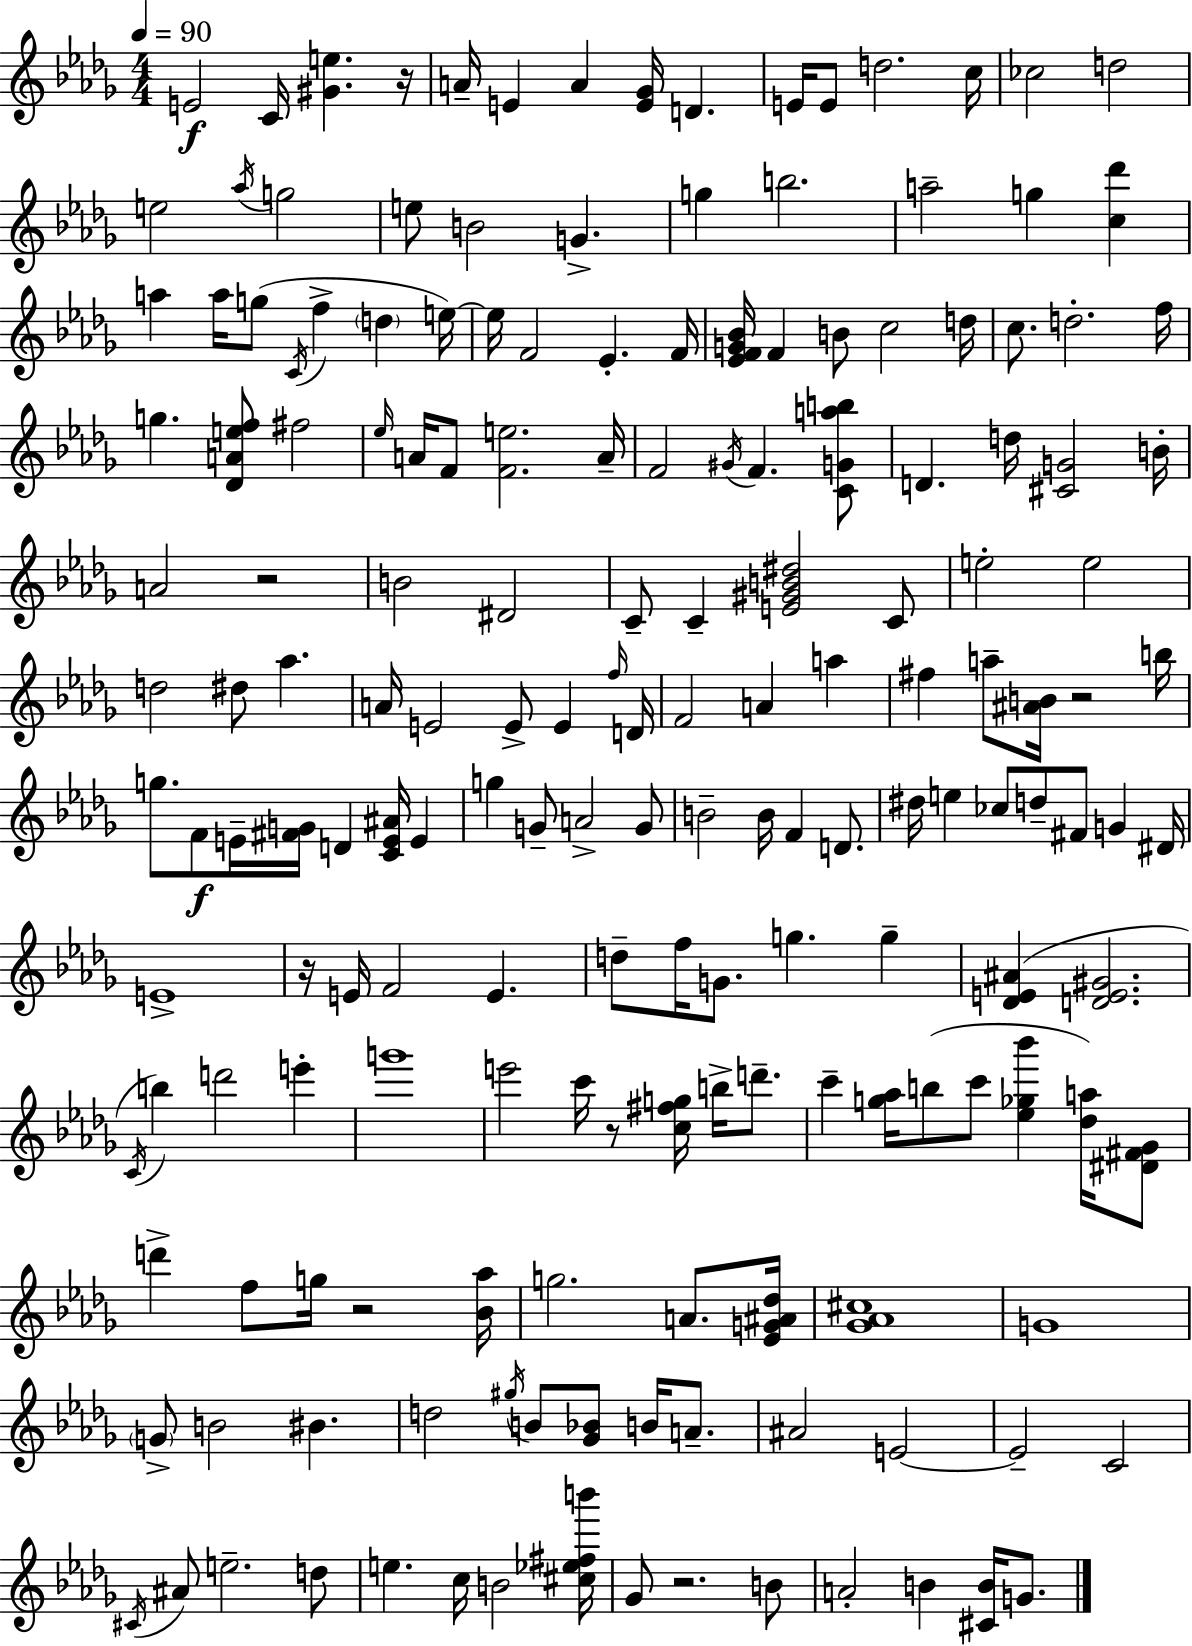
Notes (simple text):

E4/h C4/s [G#4,E5]/q. R/s A4/s E4/q A4/q [E4,Gb4]/s D4/q. E4/s E4/e D5/h. C5/s Cb5/h D5/h E5/h {Ab5/s} G5/h E5/e B4/h G4/q. G5/q B5/h. A5/h G5/q [C5,Db6]/q A5/q A5/s G5/e {C4/s} F5/q D5/q E5/s E5/s F4/h Eb4/q. F4/s [Eb4,F4,G4,Bb4]/s F4/q B4/e C5/h D5/s C5/e. D5/h. F5/s G5/q. [Db4,A4,E5,F5]/e F#5/h {Eb5/s} A4/s F4/e [F4,E5]/h. A4/s F4/h {G#4/s} F4/q. [C4,G4,A5,B5]/e D4/q. D5/s [C#4,G4]/h B4/s A4/h R/h B4/h D#4/h C4/e C4/q [E4,G#4,B4,D#5]/h C4/e E5/h E5/h D5/h D#5/e Ab5/q. A4/s E4/h E4/e E4/q {F5/s} D4/s F4/h A4/q A5/q F#5/q A5/e [A#4,B4]/s R/h B5/s G5/e. F4/e E4/s [F#4,G4]/s D4/q [C4,E4,A#4]/s E4/q G5/q G4/e A4/h G4/e B4/h B4/s F4/q D4/e. D#5/s E5/q Cb5/e D5/e F#4/e G4/q D#4/s E4/w R/s E4/s F4/h E4/q. D5/e F5/s G4/e. G5/q. G5/q [Db4,E4,A#4]/q [D4,E4,G#4]/h. {C4/s} B5/q D6/h E6/q G6/w E6/h C6/s R/e [C5,F#5,G5]/s B5/s D6/e. C6/q [G5,Ab5]/s B5/e C6/e [Eb5,Gb5,Bb6]/q [Db5,A5]/s [D#4,F#4,Gb4]/e D6/q F5/e G5/s R/h [Bb4,Ab5]/s G5/h. A4/e. [Eb4,G4,A#4,Db5]/s [Gb4,Ab4,C#5]/w G4/w G4/e B4/h B#4/q. D5/h {G#5/s} B4/e [Gb4,Bb4]/e B4/s A4/e. A#4/h E4/h E4/h C4/h {C#4/s} A#4/e E5/h. D5/e E5/q. C5/s B4/h [C#5,Eb5,F#5,B6]/s Gb4/e R/h. B4/e A4/h B4/q [C#4,B4]/s G4/e.